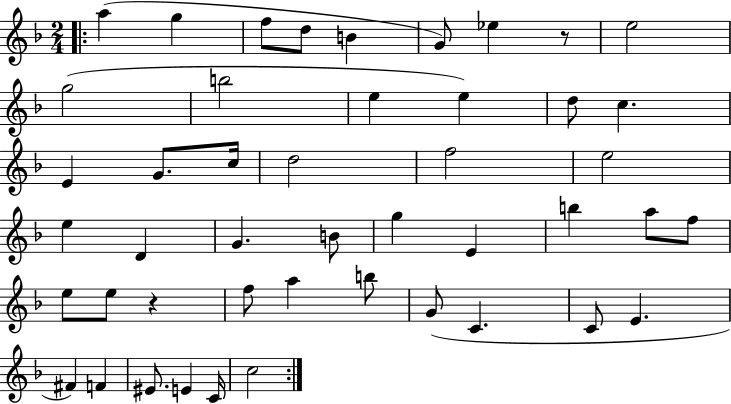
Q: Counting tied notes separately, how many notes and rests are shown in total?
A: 46